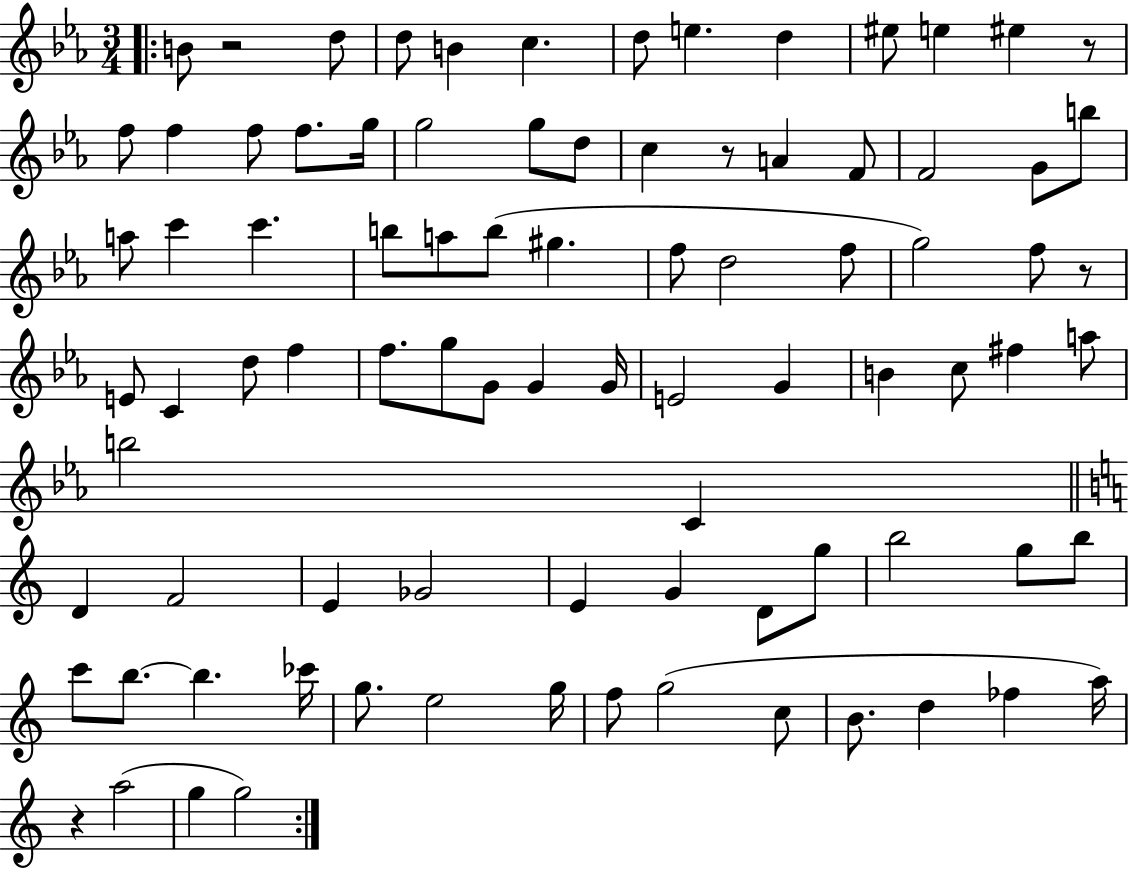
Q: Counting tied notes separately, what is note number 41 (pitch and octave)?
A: F5